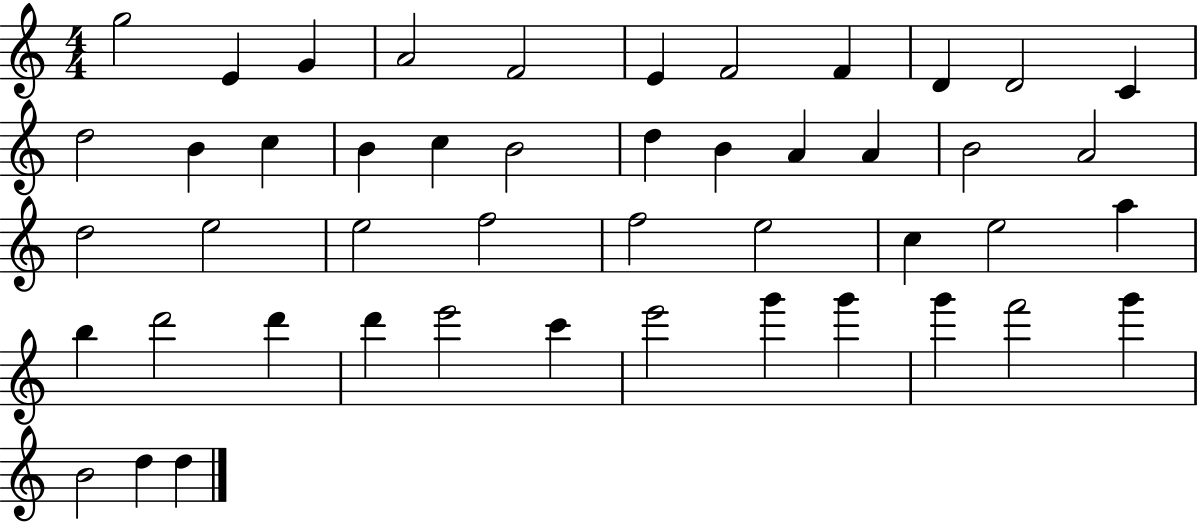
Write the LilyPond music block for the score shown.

{
  \clef treble
  \numericTimeSignature
  \time 4/4
  \key c \major
  g''2 e'4 g'4 | a'2 f'2 | e'4 f'2 f'4 | d'4 d'2 c'4 | \break d''2 b'4 c''4 | b'4 c''4 b'2 | d''4 b'4 a'4 a'4 | b'2 a'2 | \break d''2 e''2 | e''2 f''2 | f''2 e''2 | c''4 e''2 a''4 | \break b''4 d'''2 d'''4 | d'''4 e'''2 c'''4 | e'''2 g'''4 g'''4 | g'''4 f'''2 g'''4 | \break b'2 d''4 d''4 | \bar "|."
}